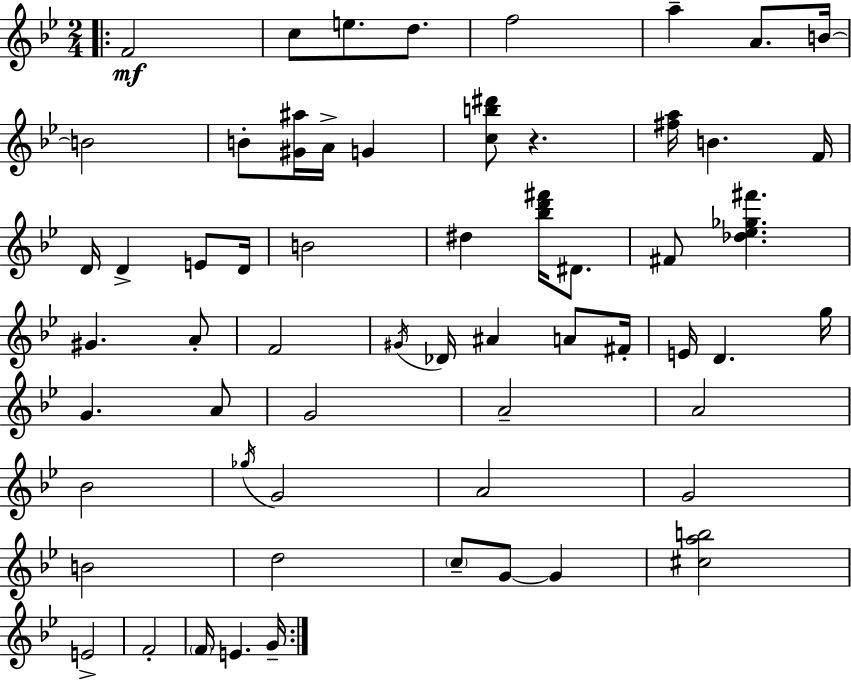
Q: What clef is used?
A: treble